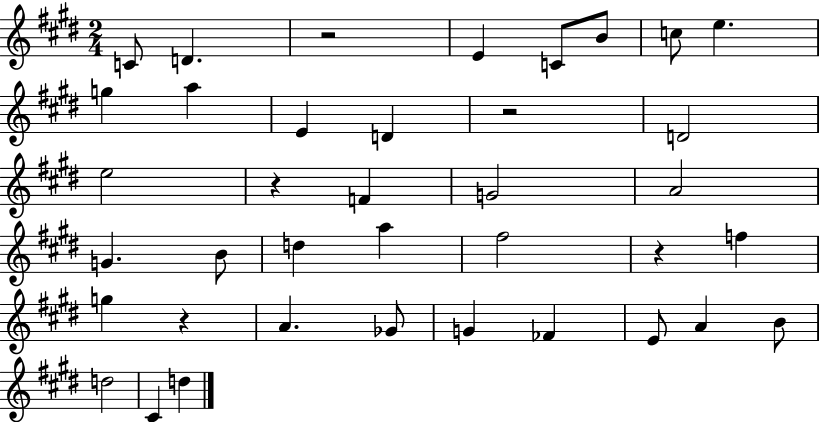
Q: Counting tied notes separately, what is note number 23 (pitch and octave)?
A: G5